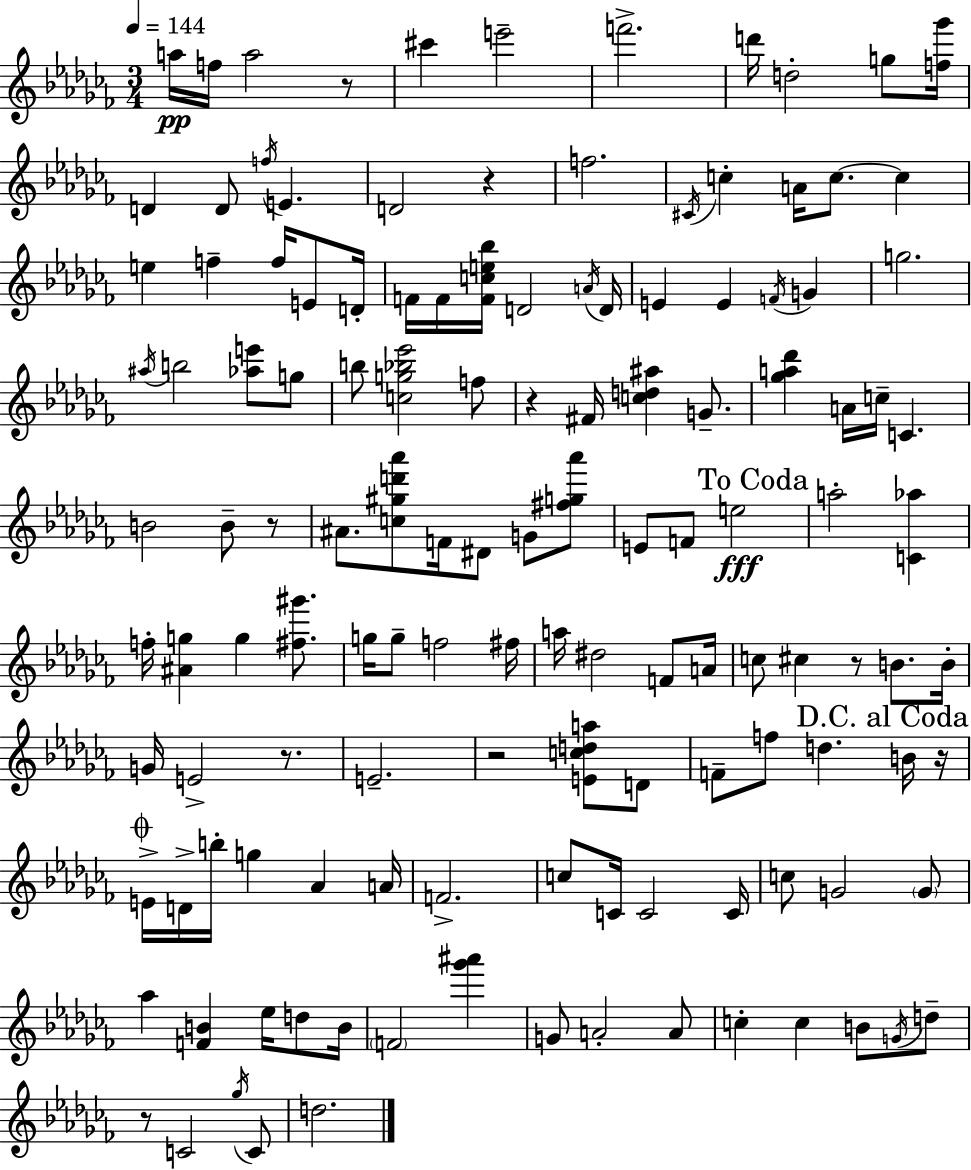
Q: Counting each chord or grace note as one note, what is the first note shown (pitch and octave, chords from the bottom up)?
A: A5